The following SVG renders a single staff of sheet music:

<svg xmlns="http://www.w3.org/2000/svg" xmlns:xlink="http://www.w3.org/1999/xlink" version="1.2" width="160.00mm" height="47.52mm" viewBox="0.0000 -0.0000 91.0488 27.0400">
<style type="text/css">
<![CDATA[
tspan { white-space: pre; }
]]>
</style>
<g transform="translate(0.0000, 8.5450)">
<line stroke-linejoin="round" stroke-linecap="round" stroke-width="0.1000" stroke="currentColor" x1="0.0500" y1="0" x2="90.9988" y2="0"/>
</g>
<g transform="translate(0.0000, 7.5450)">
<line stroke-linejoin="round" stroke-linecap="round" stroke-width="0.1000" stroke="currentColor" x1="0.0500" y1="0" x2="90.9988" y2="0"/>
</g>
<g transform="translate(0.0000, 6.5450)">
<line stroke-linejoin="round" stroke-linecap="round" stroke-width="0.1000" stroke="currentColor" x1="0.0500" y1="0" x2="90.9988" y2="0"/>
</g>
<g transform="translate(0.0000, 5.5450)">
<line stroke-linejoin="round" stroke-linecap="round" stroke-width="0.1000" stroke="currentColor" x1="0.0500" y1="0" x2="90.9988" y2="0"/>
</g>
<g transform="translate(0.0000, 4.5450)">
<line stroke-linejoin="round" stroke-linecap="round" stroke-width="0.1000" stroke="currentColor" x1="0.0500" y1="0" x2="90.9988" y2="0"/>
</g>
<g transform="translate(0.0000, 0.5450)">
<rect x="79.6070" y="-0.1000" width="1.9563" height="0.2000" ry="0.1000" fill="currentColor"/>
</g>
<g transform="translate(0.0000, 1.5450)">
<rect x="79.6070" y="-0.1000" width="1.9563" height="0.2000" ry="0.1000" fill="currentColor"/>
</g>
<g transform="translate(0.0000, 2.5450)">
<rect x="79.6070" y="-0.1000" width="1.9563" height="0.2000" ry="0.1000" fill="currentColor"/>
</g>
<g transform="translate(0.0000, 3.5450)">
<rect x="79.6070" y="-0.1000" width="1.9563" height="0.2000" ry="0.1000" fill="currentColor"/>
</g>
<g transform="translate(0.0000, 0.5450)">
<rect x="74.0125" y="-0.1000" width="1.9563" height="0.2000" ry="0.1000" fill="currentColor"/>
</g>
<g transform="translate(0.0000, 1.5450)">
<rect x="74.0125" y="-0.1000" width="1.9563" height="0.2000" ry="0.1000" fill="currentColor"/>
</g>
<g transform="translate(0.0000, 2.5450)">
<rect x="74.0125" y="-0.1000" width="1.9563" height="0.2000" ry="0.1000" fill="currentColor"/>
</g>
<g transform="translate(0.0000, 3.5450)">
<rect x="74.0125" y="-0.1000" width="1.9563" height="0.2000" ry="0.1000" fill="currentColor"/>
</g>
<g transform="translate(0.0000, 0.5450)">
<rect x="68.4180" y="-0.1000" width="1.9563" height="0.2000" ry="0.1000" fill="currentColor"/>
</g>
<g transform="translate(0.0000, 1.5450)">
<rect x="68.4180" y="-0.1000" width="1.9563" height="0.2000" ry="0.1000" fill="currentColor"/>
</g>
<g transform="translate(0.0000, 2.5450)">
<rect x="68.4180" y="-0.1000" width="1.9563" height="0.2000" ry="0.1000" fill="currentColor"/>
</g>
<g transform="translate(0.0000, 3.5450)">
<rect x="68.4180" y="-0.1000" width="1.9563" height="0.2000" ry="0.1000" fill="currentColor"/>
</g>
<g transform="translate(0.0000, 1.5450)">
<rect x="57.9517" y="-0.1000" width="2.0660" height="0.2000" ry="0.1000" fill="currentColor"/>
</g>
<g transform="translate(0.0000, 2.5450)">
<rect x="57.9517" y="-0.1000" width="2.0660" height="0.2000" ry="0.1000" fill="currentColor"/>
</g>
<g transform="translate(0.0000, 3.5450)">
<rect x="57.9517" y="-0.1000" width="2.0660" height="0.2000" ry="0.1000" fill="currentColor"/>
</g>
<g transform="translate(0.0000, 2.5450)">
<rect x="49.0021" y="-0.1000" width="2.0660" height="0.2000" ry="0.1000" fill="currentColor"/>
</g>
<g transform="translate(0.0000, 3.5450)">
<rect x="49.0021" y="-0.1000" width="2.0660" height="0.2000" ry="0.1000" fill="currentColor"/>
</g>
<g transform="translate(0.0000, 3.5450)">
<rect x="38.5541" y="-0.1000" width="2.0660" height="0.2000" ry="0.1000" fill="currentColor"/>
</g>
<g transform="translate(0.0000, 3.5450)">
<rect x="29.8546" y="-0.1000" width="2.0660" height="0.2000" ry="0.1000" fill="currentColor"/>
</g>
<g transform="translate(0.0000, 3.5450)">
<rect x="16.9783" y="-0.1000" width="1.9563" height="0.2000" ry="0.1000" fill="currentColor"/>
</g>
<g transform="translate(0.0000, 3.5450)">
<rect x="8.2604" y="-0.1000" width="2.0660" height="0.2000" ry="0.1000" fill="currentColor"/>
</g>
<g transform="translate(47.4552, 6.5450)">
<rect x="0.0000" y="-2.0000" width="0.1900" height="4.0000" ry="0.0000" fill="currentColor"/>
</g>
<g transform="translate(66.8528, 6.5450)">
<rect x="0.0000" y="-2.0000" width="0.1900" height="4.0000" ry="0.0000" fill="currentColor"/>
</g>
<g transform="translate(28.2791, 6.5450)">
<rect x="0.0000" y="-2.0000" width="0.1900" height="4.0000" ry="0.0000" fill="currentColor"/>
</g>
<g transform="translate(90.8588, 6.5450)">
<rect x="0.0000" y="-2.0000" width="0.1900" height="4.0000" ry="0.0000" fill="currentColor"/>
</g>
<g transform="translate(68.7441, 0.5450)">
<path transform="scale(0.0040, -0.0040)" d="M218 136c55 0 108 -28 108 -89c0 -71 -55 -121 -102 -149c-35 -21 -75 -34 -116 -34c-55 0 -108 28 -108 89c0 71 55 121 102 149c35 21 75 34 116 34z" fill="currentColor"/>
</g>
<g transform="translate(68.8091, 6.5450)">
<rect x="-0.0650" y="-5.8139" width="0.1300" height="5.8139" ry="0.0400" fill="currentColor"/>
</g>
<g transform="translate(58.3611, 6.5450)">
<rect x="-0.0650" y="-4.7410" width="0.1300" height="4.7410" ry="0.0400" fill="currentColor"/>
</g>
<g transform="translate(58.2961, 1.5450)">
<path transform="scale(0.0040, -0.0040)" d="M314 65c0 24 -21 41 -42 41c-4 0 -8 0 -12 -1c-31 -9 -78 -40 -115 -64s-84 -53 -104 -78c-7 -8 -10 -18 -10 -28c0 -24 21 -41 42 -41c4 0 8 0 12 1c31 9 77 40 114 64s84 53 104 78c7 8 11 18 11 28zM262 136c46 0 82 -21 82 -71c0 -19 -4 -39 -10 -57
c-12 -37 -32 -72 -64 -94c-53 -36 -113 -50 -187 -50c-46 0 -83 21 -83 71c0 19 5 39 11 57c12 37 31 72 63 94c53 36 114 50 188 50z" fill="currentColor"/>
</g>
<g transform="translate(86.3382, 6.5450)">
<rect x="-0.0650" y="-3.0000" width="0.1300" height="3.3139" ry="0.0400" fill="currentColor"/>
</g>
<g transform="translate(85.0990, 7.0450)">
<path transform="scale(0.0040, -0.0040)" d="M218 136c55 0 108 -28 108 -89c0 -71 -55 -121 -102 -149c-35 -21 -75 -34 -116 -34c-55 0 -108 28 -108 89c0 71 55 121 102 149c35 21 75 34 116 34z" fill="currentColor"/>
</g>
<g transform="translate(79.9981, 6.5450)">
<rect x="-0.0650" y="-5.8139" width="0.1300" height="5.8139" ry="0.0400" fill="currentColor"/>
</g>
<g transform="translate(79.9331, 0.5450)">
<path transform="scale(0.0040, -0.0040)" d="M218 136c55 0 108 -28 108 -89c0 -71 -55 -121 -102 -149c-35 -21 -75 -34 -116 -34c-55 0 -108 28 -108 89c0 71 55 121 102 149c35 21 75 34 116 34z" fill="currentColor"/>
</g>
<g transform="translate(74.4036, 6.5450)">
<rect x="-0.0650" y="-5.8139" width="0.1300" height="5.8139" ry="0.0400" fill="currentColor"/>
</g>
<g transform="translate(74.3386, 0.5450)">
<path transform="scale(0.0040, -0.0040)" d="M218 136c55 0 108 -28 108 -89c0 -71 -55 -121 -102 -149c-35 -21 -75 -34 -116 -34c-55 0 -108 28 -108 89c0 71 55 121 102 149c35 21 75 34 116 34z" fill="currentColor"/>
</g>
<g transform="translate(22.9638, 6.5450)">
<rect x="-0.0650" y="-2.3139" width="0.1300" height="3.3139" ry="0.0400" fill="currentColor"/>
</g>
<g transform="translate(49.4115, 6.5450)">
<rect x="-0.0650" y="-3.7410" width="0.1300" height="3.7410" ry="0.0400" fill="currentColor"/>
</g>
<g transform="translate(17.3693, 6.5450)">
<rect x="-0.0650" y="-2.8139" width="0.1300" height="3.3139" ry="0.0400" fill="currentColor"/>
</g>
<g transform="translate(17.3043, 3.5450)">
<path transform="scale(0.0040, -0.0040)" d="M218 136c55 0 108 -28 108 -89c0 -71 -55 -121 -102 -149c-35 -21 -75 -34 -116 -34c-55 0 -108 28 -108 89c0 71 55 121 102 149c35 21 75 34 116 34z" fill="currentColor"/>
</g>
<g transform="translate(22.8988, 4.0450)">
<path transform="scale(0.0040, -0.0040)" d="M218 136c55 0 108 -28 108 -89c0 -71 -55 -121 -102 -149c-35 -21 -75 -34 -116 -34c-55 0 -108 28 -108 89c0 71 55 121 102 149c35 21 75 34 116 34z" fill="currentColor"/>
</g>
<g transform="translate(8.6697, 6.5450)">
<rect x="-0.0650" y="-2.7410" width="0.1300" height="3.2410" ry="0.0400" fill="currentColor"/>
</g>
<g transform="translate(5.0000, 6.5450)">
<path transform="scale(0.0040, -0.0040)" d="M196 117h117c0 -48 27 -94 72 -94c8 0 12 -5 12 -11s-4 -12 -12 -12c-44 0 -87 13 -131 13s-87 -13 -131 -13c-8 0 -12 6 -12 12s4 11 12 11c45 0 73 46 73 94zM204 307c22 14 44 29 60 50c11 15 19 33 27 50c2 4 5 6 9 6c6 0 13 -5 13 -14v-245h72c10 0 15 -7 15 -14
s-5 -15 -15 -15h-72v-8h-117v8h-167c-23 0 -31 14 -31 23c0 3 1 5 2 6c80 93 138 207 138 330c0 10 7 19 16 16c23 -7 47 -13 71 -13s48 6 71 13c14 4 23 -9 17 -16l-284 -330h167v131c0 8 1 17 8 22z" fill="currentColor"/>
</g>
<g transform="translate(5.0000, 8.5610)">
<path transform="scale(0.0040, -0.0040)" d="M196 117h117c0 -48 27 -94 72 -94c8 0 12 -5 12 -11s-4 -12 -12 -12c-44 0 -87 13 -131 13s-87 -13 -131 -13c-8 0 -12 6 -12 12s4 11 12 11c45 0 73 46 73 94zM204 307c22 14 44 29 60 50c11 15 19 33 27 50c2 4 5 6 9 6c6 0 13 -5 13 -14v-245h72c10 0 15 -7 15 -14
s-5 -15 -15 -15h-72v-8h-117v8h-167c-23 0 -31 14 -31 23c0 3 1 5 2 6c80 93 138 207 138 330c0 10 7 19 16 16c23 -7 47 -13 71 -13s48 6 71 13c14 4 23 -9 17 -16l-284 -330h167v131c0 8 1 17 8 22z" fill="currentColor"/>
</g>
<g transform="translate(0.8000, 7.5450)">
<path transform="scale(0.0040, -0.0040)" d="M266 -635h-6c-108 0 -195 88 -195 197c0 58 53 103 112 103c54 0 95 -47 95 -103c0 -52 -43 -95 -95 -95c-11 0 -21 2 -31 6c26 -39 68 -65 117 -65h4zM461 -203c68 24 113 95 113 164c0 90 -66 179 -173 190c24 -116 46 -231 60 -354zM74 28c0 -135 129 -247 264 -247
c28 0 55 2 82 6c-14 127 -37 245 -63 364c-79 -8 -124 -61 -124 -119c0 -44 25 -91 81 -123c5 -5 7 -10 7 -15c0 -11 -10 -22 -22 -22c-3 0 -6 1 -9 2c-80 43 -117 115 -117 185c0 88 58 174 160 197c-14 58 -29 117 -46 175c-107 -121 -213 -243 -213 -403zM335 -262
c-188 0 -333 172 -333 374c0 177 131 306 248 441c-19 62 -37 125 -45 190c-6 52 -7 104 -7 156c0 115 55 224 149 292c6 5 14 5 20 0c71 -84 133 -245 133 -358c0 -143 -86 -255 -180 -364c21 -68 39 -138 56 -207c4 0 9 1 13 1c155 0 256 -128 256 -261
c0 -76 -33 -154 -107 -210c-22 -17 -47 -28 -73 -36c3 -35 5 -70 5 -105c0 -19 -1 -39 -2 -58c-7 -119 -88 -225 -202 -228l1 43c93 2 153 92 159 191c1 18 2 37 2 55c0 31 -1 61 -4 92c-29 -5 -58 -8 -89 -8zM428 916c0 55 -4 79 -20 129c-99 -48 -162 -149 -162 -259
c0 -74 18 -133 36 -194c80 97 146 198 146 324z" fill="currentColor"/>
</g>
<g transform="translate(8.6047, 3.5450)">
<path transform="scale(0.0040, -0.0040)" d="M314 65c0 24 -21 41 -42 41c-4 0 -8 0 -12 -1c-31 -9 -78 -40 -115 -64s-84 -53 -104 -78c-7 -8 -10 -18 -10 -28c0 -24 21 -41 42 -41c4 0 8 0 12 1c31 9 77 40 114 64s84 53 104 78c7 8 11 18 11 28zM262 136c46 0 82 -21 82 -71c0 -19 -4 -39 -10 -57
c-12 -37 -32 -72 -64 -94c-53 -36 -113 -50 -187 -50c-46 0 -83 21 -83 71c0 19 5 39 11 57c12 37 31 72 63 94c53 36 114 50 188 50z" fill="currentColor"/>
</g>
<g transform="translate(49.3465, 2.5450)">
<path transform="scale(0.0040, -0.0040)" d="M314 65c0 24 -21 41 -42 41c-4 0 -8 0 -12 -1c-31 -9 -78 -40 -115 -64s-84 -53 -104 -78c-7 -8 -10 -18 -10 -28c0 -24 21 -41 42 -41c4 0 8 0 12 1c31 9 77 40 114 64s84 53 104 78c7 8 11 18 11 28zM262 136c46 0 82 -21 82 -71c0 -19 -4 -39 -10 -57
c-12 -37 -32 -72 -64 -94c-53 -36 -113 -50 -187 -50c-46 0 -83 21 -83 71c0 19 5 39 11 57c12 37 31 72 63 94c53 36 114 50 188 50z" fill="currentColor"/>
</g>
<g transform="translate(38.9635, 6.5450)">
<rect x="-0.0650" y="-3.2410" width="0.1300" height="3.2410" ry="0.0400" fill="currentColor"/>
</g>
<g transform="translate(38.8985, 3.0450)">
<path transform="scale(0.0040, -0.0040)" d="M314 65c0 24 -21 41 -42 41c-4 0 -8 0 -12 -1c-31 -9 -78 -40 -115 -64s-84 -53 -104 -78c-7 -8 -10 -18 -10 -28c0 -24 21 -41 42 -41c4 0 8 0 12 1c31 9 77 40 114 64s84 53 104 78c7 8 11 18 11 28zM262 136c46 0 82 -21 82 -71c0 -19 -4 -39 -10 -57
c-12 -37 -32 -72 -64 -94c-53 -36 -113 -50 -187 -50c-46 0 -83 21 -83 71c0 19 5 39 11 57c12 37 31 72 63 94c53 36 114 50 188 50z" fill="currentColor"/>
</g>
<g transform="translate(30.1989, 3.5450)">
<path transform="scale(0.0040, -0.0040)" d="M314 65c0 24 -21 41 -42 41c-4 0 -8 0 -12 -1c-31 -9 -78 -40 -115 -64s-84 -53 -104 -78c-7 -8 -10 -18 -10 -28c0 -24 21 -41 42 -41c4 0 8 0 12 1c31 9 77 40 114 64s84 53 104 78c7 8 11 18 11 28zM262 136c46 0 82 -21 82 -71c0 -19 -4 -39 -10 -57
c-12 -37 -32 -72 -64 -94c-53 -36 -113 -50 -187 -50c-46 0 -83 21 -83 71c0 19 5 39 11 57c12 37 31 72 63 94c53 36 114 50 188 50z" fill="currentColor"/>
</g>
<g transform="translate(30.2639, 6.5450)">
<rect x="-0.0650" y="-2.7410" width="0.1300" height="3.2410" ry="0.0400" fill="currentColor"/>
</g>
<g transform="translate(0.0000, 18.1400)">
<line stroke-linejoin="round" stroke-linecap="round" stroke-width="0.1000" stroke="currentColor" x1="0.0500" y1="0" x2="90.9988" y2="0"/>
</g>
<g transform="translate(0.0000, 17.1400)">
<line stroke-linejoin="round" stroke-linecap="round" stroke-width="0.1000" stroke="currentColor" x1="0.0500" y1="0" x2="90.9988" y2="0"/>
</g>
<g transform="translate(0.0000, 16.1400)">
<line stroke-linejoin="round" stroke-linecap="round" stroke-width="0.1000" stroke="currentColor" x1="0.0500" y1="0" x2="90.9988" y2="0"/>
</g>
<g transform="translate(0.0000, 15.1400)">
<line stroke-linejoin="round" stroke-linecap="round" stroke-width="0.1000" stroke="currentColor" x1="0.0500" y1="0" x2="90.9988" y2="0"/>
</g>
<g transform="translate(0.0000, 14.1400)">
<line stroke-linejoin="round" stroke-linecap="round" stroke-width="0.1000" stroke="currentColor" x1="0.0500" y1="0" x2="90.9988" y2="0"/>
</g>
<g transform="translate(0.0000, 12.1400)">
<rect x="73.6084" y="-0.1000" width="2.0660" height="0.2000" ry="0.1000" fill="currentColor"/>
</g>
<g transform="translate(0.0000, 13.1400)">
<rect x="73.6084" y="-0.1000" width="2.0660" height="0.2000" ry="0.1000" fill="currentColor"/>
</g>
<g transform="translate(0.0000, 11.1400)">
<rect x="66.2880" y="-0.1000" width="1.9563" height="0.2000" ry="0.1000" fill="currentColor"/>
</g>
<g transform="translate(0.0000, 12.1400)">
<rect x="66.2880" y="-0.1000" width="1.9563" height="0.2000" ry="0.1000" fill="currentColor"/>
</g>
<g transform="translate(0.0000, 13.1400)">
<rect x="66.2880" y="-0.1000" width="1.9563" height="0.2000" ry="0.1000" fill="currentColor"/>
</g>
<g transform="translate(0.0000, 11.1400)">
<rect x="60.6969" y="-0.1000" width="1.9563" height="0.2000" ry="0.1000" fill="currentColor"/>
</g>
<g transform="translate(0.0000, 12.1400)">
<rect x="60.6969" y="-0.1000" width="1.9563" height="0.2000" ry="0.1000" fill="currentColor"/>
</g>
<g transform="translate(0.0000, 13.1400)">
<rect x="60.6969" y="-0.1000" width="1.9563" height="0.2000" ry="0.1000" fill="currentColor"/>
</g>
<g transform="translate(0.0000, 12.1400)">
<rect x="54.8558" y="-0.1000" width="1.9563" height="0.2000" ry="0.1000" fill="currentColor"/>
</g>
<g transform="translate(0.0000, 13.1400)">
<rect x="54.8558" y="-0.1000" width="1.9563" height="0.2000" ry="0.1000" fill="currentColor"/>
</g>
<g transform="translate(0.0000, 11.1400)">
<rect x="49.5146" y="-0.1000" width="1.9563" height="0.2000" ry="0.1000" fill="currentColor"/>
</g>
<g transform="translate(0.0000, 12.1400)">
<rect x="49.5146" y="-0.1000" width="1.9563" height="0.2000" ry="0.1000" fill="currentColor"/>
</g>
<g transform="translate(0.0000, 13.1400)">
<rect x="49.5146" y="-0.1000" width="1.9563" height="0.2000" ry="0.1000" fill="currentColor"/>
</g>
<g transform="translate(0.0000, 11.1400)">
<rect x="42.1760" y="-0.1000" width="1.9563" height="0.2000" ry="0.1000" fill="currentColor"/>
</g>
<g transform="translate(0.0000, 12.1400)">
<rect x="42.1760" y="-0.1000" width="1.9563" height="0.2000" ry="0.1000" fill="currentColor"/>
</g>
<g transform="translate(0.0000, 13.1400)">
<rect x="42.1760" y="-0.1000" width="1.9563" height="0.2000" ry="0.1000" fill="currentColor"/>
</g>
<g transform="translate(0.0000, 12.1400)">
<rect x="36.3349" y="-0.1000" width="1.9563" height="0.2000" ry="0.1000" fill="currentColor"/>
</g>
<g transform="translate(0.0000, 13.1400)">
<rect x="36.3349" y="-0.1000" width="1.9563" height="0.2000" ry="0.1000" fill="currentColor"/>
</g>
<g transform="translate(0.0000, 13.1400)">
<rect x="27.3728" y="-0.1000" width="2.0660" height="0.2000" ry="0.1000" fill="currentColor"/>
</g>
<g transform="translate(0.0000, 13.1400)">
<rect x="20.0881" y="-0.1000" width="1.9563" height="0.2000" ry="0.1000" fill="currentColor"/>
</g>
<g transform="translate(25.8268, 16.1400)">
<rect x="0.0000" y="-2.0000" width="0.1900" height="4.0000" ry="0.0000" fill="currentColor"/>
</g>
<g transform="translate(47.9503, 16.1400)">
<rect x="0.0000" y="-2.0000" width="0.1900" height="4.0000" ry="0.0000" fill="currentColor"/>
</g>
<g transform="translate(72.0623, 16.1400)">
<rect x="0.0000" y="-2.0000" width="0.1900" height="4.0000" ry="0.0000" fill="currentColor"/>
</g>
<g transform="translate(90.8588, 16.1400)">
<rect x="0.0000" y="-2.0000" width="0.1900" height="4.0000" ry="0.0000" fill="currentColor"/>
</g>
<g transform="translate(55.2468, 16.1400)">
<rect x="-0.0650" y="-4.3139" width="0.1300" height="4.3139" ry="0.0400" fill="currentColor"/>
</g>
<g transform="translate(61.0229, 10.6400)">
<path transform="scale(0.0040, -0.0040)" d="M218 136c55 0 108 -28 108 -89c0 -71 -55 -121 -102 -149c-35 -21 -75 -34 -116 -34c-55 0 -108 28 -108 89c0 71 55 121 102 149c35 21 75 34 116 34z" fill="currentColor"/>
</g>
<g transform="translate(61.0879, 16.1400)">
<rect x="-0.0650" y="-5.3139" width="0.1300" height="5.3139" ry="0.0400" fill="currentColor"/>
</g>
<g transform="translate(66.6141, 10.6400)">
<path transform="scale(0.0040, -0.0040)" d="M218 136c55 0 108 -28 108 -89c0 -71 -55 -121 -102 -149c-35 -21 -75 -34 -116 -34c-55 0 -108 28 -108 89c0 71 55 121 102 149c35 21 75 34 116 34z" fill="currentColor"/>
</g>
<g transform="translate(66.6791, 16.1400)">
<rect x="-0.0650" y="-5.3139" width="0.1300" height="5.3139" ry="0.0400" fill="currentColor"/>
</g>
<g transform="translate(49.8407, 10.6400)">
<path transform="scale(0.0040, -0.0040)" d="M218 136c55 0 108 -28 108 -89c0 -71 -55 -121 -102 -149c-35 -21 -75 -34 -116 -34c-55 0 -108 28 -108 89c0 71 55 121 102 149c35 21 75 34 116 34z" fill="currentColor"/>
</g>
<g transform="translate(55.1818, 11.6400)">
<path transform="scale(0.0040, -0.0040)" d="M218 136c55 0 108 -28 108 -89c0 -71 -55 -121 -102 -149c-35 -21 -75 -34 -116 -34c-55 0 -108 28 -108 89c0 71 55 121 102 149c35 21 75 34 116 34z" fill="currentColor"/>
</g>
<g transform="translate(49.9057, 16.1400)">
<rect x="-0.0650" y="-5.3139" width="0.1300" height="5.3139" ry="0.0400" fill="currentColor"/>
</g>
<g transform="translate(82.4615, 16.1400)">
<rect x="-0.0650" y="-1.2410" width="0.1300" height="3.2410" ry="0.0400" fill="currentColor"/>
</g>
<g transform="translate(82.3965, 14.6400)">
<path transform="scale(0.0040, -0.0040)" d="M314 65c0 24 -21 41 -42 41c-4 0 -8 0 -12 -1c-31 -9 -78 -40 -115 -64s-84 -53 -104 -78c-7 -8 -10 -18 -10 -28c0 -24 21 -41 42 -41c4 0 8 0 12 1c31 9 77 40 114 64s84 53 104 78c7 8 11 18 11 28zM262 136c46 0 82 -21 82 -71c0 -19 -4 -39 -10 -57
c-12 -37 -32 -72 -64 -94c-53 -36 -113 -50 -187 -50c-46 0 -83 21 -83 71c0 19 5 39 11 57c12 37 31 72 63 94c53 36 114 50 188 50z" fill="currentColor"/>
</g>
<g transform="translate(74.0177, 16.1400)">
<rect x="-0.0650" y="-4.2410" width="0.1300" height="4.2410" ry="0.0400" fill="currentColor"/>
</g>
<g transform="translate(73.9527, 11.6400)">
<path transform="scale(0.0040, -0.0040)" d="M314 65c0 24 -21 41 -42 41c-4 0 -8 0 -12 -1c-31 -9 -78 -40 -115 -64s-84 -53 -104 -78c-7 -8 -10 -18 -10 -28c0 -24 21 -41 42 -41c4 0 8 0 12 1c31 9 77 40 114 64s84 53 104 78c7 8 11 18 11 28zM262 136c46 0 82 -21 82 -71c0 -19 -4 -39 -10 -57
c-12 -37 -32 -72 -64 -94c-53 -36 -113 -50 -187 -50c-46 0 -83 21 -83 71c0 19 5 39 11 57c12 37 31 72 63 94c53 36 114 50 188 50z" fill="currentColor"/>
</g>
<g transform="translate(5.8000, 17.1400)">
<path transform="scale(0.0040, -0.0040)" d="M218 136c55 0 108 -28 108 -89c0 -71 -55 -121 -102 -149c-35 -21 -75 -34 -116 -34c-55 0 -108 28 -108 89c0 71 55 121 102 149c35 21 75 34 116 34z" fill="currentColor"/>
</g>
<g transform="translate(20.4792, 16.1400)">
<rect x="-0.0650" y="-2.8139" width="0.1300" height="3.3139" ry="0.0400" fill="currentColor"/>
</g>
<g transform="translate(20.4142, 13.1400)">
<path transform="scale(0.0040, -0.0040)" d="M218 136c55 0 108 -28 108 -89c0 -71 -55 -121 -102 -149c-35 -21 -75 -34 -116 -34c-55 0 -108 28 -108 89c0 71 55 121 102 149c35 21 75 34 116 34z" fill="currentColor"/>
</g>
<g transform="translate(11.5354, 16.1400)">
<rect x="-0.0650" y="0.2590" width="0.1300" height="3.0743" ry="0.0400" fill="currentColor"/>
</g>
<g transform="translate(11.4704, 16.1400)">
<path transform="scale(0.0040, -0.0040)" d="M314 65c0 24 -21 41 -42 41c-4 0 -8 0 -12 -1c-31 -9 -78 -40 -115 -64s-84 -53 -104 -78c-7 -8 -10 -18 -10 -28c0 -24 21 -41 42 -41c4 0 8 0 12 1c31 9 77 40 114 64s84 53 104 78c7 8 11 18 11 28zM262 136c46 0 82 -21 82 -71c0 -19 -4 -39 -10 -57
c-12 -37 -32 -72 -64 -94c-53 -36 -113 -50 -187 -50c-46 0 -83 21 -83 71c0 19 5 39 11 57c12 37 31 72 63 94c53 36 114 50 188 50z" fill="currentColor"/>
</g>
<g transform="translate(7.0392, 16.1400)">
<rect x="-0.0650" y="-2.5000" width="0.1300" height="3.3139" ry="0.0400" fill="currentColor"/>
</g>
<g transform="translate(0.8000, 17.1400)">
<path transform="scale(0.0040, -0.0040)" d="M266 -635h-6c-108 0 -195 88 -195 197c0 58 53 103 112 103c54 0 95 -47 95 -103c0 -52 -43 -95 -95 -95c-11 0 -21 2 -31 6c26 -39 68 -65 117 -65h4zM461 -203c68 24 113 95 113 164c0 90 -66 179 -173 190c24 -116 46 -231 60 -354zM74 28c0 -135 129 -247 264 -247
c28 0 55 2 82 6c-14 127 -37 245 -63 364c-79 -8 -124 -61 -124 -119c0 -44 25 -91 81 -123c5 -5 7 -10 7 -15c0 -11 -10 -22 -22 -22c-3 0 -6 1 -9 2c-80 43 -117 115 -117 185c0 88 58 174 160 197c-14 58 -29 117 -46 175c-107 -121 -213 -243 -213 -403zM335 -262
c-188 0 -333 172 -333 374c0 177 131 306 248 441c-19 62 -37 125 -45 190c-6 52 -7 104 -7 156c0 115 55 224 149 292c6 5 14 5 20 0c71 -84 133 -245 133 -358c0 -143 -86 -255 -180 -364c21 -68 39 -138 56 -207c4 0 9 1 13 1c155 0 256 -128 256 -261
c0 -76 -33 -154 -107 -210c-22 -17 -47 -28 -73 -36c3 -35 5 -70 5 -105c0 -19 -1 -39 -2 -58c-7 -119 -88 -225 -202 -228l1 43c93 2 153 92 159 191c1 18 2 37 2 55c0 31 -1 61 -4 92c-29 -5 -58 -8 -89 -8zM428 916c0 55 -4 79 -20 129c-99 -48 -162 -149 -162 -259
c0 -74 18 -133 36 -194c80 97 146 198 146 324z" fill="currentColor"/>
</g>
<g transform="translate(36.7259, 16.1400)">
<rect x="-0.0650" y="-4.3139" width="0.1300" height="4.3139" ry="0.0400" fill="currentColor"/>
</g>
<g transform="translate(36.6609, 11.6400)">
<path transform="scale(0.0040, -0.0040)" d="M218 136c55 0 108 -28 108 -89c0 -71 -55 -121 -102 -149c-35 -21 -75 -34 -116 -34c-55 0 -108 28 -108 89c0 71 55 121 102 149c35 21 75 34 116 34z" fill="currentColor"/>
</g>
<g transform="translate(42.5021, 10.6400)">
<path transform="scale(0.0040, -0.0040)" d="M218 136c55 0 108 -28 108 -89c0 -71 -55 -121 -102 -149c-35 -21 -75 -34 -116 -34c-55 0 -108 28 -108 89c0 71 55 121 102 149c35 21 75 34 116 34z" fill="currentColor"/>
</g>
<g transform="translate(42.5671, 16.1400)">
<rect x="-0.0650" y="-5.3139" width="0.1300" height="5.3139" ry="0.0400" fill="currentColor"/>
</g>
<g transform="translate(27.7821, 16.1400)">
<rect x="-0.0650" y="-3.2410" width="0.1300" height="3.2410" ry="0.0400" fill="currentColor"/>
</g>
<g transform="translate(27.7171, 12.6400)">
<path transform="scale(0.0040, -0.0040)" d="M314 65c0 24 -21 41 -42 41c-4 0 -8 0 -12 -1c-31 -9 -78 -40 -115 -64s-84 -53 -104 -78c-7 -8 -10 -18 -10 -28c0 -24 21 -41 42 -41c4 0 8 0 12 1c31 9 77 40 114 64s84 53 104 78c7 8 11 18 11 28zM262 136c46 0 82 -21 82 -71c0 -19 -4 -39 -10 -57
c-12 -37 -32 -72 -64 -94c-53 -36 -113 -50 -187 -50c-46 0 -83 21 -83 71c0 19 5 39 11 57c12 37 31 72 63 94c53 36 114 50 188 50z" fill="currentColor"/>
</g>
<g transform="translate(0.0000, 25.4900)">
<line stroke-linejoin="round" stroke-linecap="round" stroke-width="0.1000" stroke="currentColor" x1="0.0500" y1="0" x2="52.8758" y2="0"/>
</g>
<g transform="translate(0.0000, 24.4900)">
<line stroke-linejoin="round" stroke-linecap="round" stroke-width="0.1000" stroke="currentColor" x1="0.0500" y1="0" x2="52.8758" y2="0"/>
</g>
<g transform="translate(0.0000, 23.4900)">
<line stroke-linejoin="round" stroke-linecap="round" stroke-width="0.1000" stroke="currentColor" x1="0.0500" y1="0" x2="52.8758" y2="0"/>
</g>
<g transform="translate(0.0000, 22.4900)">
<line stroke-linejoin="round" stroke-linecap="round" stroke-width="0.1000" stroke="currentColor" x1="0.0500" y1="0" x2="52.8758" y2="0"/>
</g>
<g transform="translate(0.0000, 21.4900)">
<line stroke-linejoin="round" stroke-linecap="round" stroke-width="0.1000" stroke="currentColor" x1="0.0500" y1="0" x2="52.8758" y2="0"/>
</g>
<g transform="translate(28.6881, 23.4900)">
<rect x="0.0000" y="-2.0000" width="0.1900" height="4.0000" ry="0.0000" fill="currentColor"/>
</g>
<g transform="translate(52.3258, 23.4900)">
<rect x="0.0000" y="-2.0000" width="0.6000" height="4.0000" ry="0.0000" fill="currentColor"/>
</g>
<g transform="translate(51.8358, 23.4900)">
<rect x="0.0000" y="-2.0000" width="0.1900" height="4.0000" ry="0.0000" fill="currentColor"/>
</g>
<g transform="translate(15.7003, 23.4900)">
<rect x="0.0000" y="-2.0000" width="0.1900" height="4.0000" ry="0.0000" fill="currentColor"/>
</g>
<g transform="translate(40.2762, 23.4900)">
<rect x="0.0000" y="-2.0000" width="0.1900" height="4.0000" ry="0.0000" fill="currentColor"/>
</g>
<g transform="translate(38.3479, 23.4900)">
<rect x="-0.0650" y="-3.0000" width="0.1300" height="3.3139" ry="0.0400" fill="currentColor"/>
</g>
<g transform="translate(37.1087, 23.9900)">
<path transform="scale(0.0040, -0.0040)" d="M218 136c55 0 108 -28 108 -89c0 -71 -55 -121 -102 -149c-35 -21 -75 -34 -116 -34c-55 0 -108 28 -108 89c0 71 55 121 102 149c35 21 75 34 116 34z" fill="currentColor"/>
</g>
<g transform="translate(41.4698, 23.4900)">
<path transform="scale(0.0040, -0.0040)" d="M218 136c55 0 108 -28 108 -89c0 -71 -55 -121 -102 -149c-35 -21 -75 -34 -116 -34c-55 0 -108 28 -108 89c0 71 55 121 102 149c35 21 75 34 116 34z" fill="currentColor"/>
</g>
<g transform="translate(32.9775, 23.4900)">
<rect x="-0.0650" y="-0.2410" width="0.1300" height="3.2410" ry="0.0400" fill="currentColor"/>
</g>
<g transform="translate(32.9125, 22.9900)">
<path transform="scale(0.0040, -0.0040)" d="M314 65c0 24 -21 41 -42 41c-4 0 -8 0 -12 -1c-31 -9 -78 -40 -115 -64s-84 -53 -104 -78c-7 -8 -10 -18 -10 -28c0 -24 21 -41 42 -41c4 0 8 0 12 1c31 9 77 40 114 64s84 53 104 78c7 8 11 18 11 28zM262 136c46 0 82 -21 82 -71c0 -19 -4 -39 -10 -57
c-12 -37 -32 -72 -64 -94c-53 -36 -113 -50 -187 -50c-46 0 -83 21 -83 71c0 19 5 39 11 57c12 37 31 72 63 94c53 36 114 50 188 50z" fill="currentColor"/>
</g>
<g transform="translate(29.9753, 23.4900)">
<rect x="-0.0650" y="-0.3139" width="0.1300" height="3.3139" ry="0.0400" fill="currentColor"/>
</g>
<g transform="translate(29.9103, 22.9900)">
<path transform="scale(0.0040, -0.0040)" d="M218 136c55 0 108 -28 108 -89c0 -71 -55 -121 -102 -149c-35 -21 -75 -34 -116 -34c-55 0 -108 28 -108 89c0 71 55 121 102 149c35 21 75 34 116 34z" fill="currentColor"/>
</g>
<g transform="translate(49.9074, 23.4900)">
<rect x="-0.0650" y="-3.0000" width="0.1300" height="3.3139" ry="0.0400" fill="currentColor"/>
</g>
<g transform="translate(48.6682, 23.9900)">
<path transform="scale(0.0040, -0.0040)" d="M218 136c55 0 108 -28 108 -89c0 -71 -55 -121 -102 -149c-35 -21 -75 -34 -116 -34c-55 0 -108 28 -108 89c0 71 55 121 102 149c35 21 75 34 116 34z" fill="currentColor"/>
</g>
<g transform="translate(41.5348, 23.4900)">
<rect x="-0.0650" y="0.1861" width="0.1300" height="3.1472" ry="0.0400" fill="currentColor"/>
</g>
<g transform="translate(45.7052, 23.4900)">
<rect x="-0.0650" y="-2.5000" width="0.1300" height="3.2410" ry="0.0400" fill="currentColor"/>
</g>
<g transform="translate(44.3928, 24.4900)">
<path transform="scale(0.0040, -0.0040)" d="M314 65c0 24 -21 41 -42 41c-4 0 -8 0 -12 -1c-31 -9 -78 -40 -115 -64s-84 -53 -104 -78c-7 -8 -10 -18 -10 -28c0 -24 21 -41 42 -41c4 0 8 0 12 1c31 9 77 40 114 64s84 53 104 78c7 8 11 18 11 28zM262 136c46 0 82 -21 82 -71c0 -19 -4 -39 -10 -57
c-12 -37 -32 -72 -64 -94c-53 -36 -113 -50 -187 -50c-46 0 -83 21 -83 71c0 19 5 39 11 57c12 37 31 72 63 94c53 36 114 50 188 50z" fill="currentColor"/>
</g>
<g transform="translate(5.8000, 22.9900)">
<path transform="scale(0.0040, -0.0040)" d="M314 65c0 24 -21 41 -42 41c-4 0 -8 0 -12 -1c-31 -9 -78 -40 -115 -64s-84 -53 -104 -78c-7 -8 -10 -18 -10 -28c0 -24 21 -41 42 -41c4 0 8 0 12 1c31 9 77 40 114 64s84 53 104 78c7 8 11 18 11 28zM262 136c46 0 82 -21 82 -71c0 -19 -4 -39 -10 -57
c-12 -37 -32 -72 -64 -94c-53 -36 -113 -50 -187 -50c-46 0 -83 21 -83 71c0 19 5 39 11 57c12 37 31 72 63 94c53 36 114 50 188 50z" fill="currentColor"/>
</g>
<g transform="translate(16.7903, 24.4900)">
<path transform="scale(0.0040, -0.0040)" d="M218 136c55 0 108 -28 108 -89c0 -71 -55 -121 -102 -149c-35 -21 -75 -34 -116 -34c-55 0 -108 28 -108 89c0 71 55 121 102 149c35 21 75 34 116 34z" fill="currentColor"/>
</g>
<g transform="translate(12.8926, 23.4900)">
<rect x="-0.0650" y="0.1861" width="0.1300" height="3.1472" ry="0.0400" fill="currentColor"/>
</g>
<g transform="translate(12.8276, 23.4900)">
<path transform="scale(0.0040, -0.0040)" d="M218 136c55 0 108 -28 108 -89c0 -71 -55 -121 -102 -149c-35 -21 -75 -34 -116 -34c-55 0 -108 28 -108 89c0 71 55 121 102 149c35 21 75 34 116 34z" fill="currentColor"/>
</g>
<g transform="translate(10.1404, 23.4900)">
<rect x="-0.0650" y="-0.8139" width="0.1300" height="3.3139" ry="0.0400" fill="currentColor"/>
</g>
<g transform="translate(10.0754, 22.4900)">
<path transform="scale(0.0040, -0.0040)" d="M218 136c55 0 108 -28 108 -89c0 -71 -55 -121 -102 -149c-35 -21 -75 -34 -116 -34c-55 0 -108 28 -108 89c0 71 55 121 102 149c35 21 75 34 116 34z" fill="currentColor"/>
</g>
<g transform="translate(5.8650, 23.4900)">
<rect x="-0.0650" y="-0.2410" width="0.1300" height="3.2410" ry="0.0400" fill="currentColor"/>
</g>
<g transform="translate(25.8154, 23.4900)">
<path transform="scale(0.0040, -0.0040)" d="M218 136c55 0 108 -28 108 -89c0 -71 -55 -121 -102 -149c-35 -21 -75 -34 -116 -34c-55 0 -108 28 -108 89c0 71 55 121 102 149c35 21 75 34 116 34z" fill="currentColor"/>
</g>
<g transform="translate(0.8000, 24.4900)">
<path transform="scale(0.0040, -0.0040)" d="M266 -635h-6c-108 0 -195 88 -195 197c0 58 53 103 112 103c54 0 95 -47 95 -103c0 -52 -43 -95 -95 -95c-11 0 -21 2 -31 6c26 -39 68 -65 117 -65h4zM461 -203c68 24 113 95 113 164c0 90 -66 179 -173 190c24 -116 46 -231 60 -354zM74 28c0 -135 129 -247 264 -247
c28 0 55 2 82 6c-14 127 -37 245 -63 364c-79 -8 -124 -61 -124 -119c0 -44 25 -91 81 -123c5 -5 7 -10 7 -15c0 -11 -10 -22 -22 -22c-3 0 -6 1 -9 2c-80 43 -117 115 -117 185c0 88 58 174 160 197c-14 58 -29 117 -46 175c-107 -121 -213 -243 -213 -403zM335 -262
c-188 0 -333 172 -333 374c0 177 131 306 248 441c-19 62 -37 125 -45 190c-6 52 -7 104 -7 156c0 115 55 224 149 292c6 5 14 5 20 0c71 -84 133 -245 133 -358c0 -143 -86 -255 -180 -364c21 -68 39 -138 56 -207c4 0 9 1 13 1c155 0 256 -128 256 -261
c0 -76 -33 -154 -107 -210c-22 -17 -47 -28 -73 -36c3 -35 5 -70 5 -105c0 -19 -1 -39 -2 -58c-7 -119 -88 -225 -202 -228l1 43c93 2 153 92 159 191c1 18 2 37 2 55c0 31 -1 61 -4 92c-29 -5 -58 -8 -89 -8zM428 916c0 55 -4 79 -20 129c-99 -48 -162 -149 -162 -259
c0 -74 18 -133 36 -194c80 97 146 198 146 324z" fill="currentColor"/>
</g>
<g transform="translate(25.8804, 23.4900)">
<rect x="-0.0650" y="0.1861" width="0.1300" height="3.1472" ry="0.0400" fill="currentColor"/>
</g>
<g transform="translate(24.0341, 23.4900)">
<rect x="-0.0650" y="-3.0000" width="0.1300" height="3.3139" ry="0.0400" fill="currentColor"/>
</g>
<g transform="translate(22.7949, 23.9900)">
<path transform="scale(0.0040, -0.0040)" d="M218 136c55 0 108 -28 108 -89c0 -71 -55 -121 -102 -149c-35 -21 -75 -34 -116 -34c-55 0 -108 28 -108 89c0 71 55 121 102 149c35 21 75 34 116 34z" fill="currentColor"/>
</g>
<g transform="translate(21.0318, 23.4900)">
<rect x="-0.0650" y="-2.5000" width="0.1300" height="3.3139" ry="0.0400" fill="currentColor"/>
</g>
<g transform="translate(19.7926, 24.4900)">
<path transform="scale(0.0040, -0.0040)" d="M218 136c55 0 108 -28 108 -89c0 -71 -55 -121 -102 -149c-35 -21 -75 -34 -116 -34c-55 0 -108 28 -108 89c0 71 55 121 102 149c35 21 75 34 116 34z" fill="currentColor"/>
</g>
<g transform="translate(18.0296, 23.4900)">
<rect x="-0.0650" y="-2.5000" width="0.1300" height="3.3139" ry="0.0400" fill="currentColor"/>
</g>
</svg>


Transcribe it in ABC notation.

X:1
T:
M:4/4
L:1/8
K:C
a4 a2 g2 | a4 b4 | c'4 e'4 | g'2 g'2 g'2 A2 |
G2 B4 a2 | b4 d'2 f'2 | f'2 d'2 f'2 f'2 | d'4 e4 |
c4 d2 B2 | G2 G2 A2 B2 | c2 c4 A2 | B2 G4 A2 |]